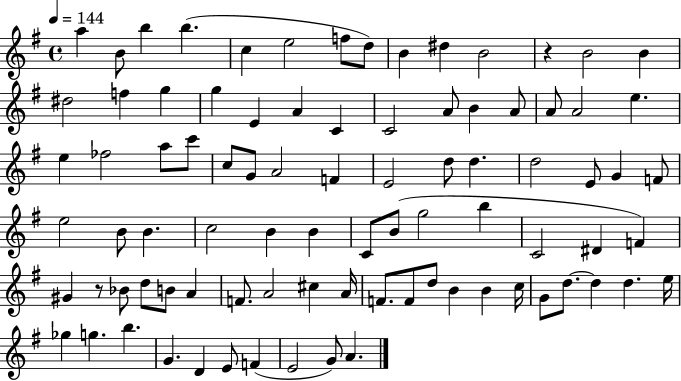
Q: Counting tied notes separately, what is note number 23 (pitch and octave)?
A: B4